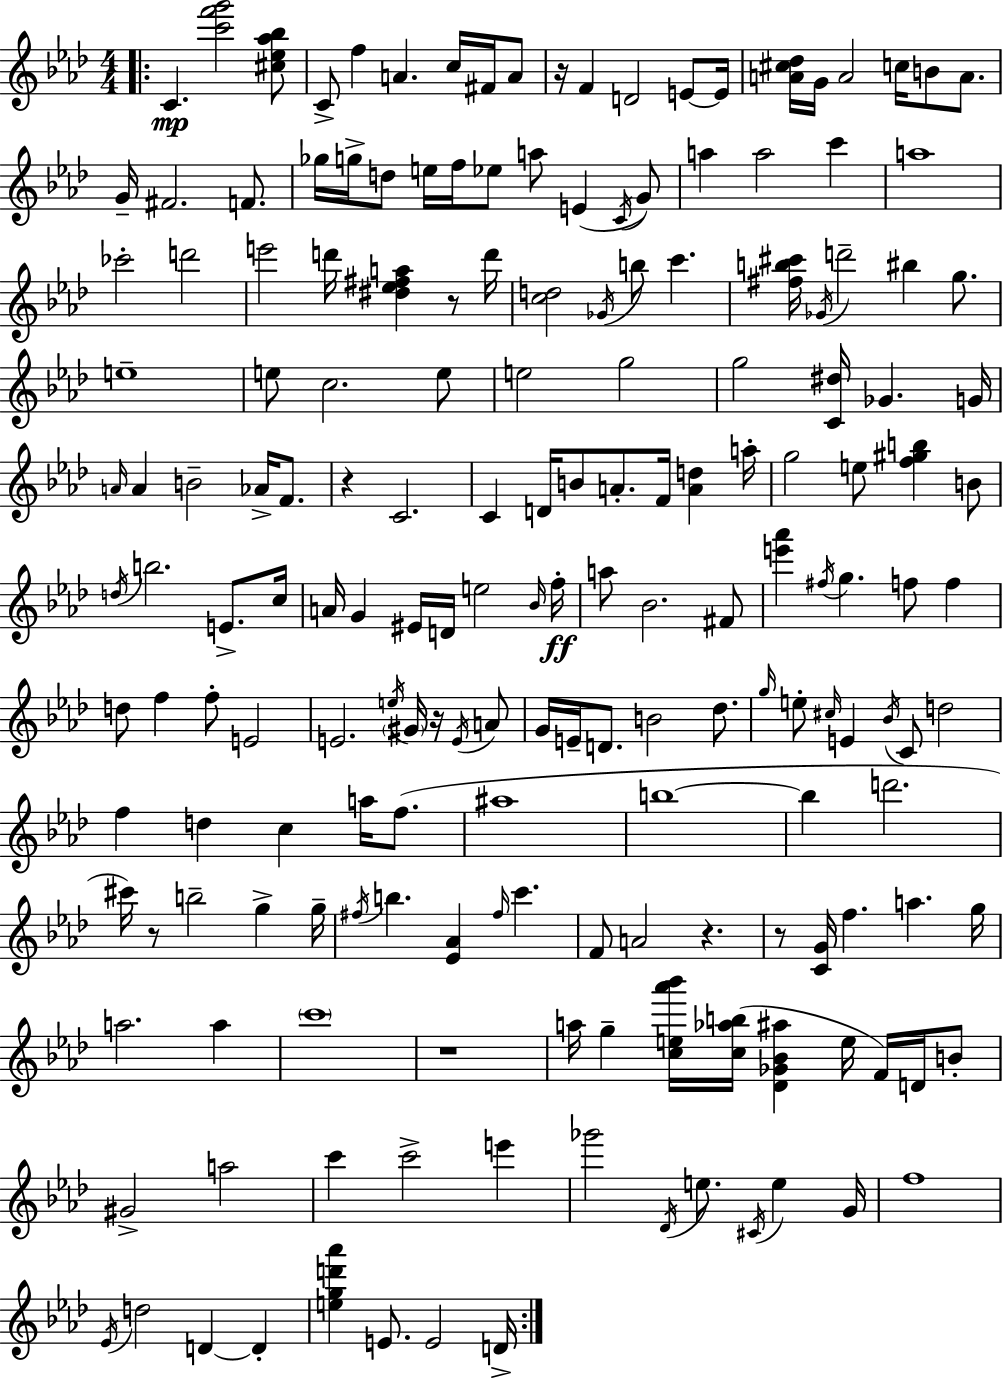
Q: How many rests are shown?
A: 8